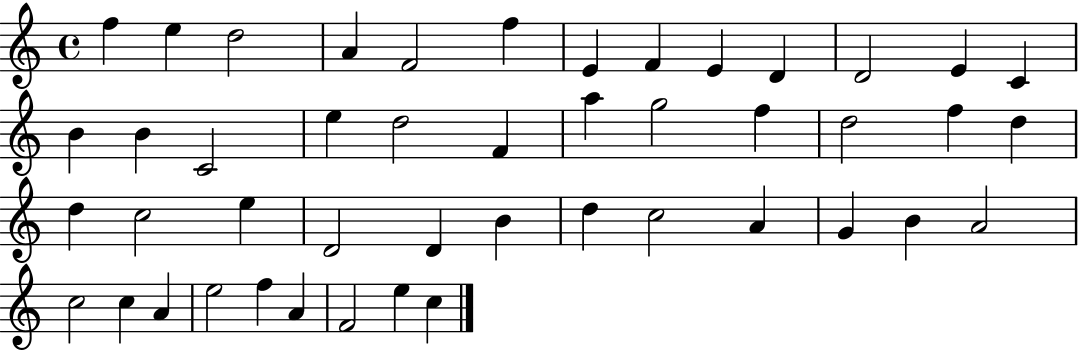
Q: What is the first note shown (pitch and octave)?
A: F5